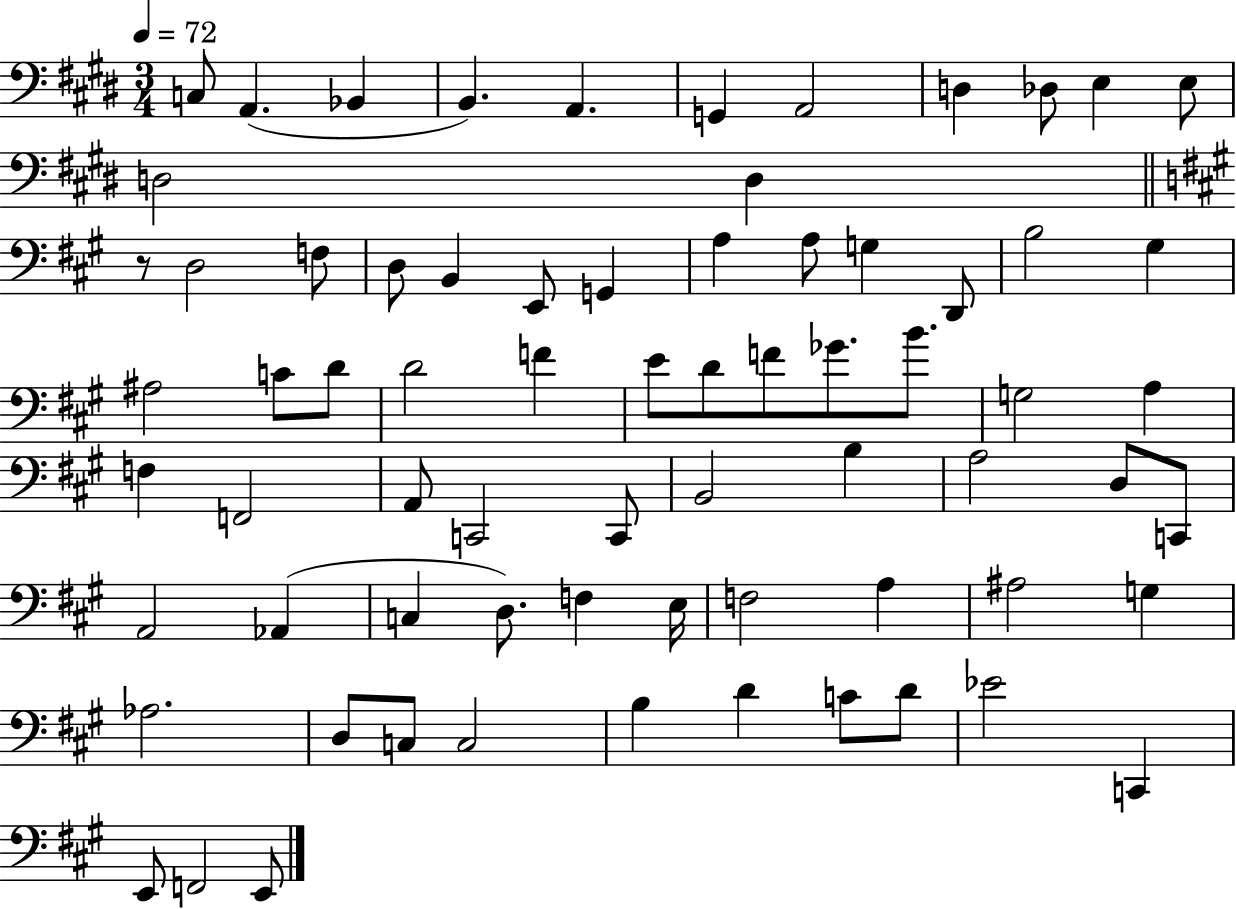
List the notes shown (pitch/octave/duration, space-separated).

C3/e A2/q. Bb2/q B2/q. A2/q. G2/q A2/h D3/q Db3/e E3/q E3/e D3/h D3/q R/e D3/h F3/e D3/e B2/q E2/e G2/q A3/q A3/e G3/q D2/e B3/h G#3/q A#3/h C4/e D4/e D4/h F4/q E4/e D4/e F4/e Gb4/e. B4/e. G3/h A3/q F3/q F2/h A2/e C2/h C2/e B2/h B3/q A3/h D3/e C2/e A2/h Ab2/q C3/q D3/e. F3/q E3/s F3/h A3/q A#3/h G3/q Ab3/h. D3/e C3/e C3/h B3/q D4/q C4/e D4/e Eb4/h C2/q E2/e F2/h E2/e